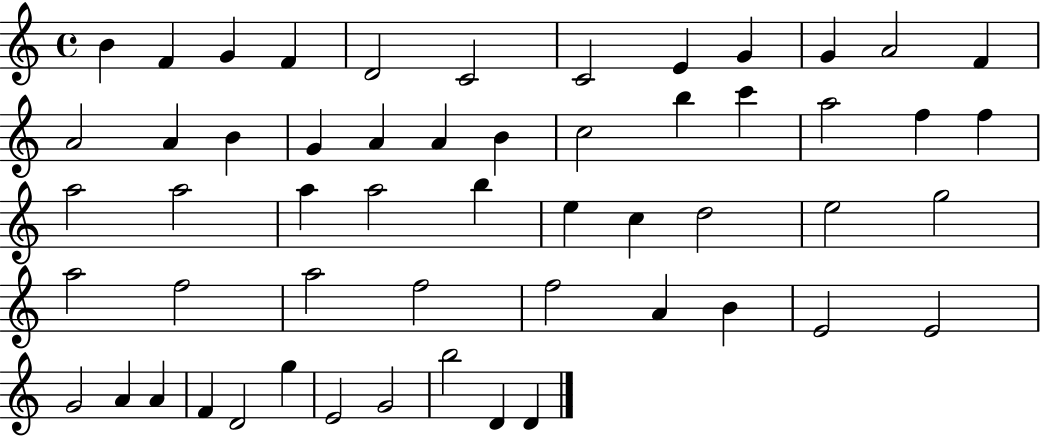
{
  \clef treble
  \time 4/4
  \defaultTimeSignature
  \key c \major
  b'4 f'4 g'4 f'4 | d'2 c'2 | c'2 e'4 g'4 | g'4 a'2 f'4 | \break a'2 a'4 b'4 | g'4 a'4 a'4 b'4 | c''2 b''4 c'''4 | a''2 f''4 f''4 | \break a''2 a''2 | a''4 a''2 b''4 | e''4 c''4 d''2 | e''2 g''2 | \break a''2 f''2 | a''2 f''2 | f''2 a'4 b'4 | e'2 e'2 | \break g'2 a'4 a'4 | f'4 d'2 g''4 | e'2 g'2 | b''2 d'4 d'4 | \break \bar "|."
}